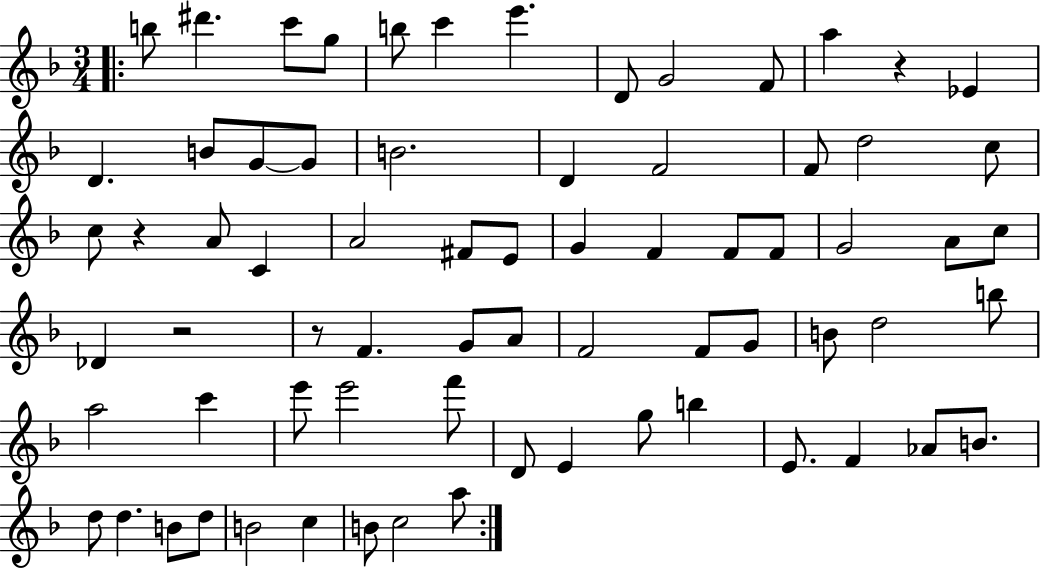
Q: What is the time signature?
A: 3/4